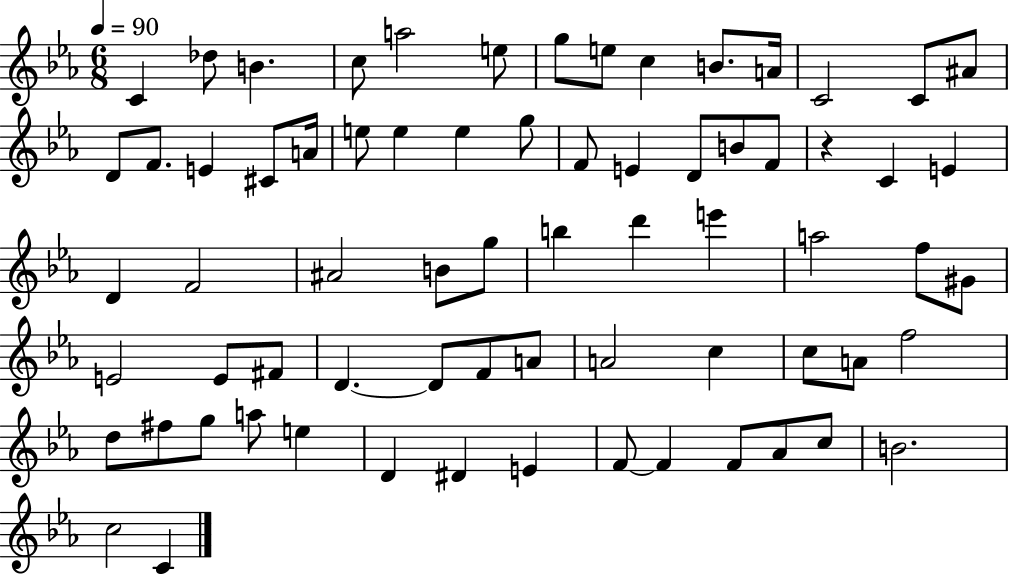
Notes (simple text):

C4/q Db5/e B4/q. C5/e A5/h E5/e G5/e E5/e C5/q B4/e. A4/s C4/h C4/e A#4/e D4/e F4/e. E4/q C#4/e A4/s E5/e E5/q E5/q G5/e F4/e E4/q D4/e B4/e F4/e R/q C4/q E4/q D4/q F4/h A#4/h B4/e G5/e B5/q D6/q E6/q A5/h F5/e G#4/e E4/h E4/e F#4/e D4/q. D4/e F4/e A4/e A4/h C5/q C5/e A4/e F5/h D5/e F#5/e G5/e A5/e E5/q D4/q D#4/q E4/q F4/e F4/q F4/e Ab4/e C5/e B4/h. C5/h C4/q